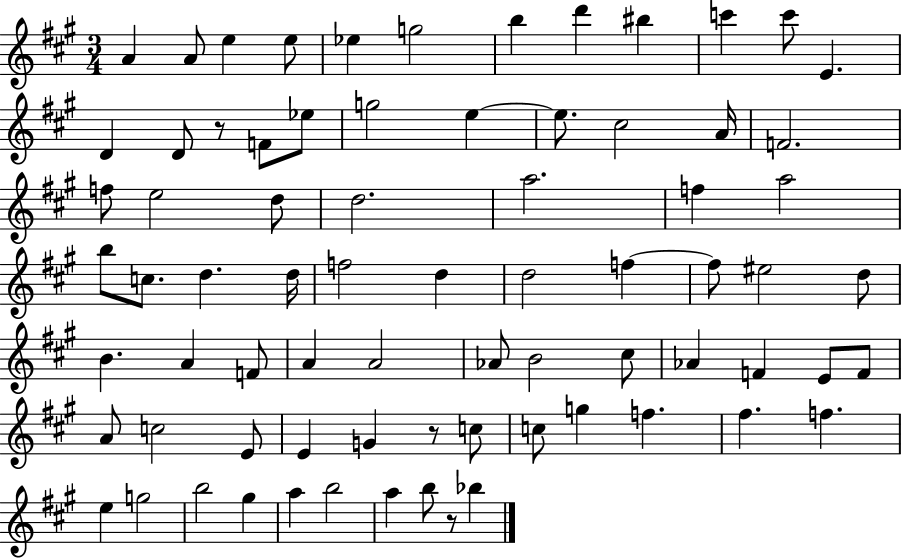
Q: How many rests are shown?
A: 3